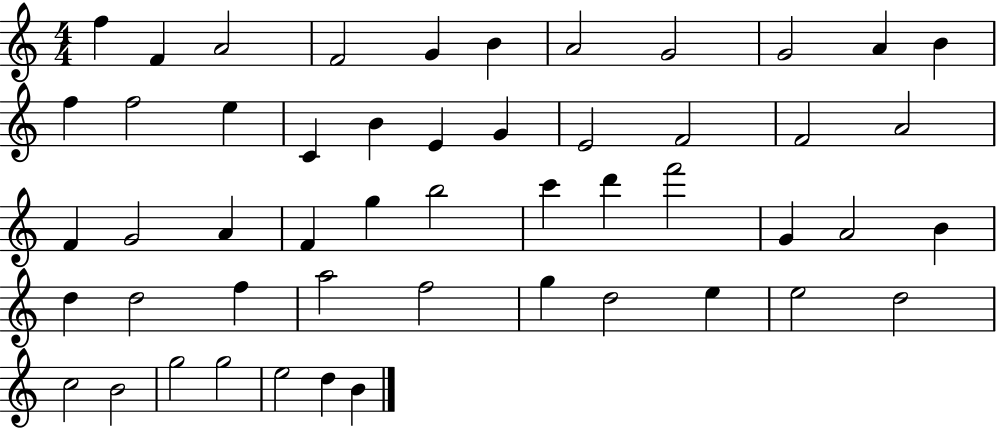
X:1
T:
M:4/4
L:1/8
K:C
f2 F2 A4 | F4 G2 B2 | A4 G4 | G4 A2 B2 |
f2 f4 e2 | C2 B2 E2 G2 | E4 F4 | F4 A4 |
F2 G4 A2 | F2 g2 b4 | c'2 d'2 f'4 | G2 A4 B2 |
d2 d4 f2 | a4 f4 | g2 d4 e2 | e4 d4 |
c4 B4 | g4 g4 | e4 d2 B2 |]